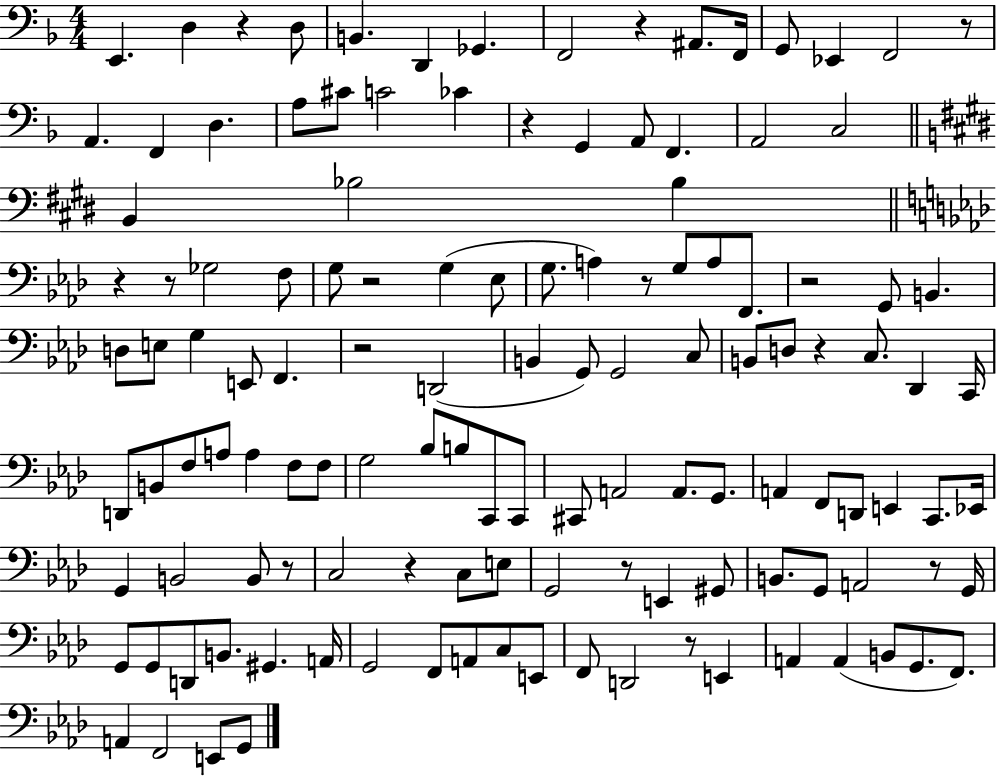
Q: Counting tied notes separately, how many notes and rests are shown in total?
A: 128